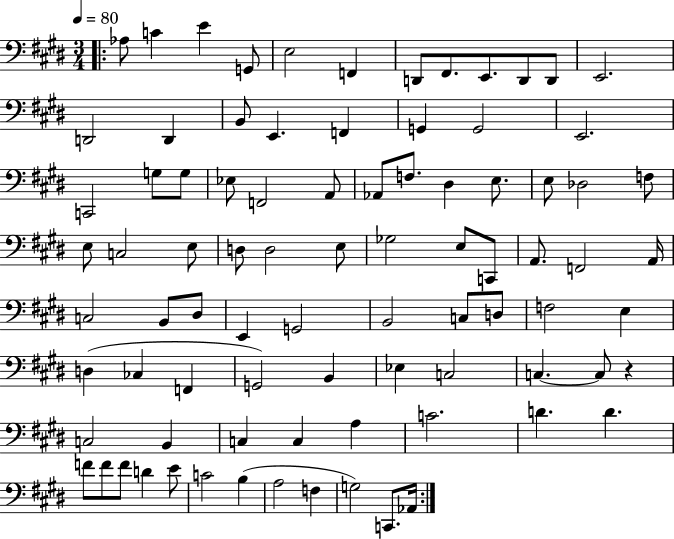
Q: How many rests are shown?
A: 1